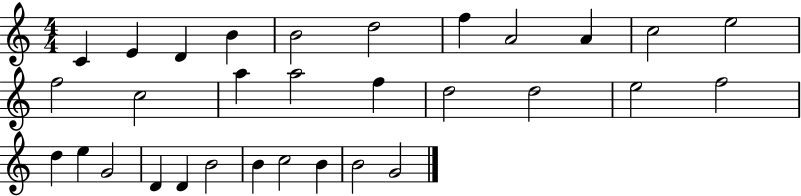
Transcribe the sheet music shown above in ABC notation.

X:1
T:
M:4/4
L:1/8
K:C
C2 E2 D2 B2 | B4 d4 | f2 A4 A2 | c4 e4 |
f4 c4 | a2 a4 f2 | d4 d4 | e4 f4 |
d2 e2 G4 | D2 D2 B4 | B2 c4 B2 | B4 G4 |]